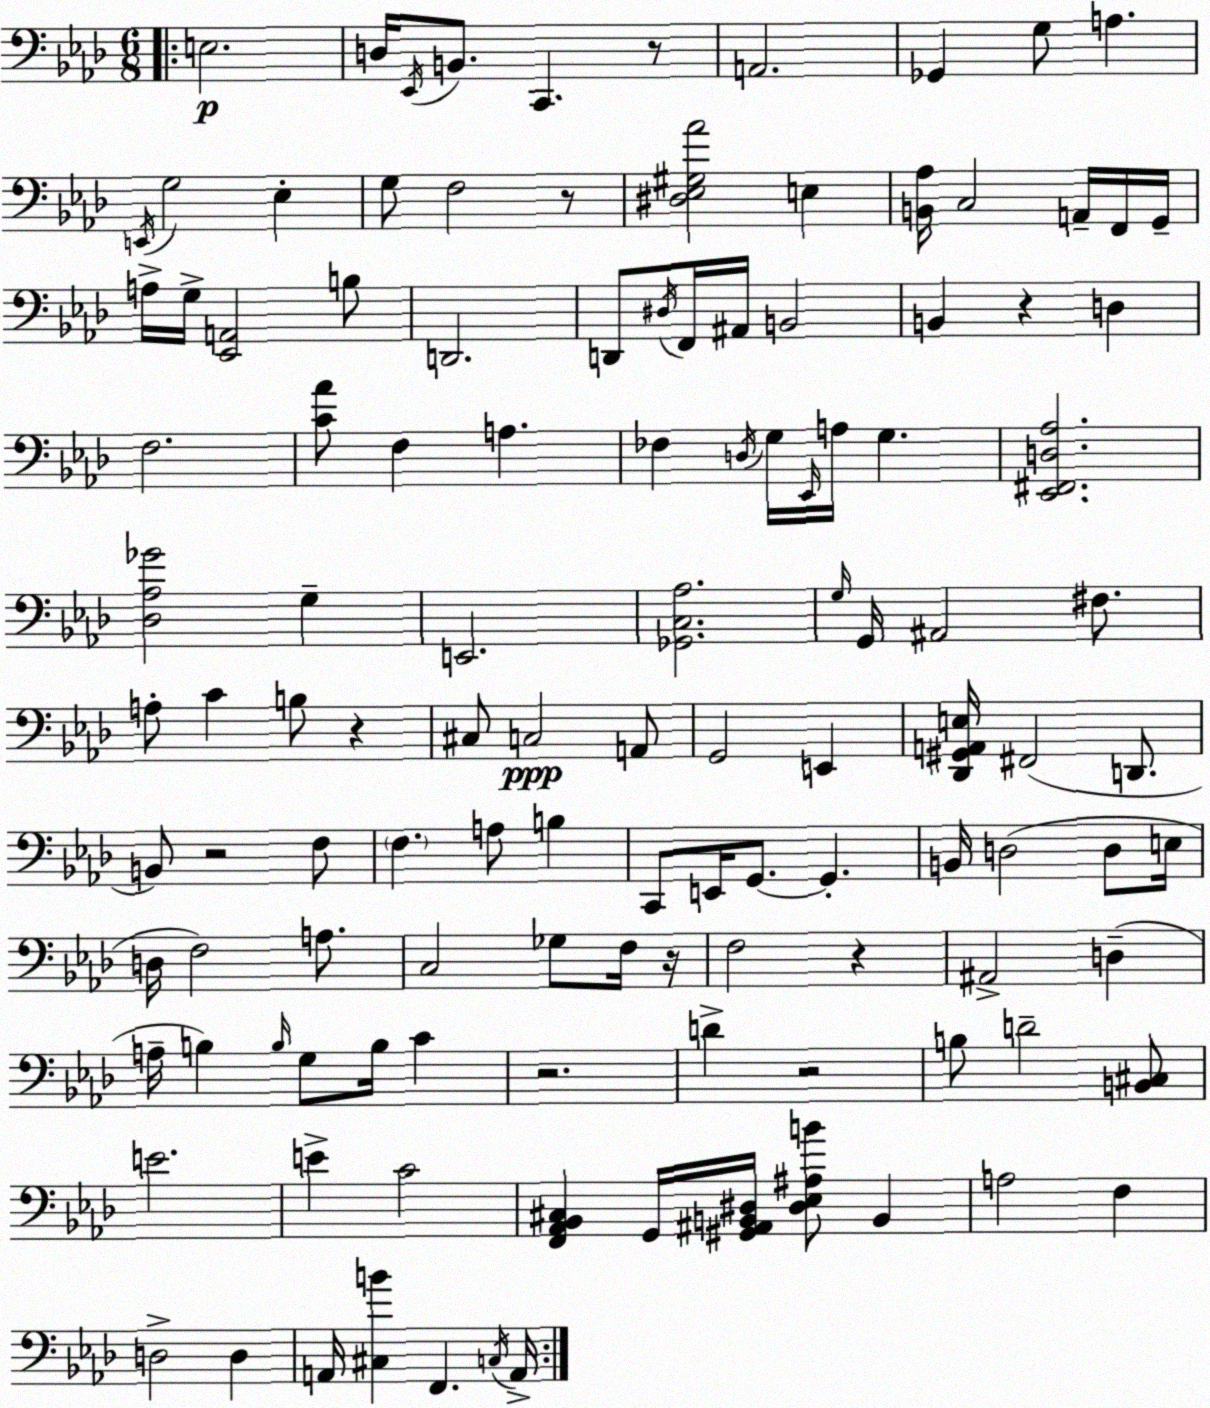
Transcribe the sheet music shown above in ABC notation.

X:1
T:
M:6/8
L:1/8
K:Ab clef=bass
|: !p!=E,6 | =D,/2 {/E,,/2} =B,,3/2 C,,3 z | =A,,6 | _G,,2 =G, =A,3 |
{/=E,,/2} G,4 ._E,2 | G, F,4 z | [^D,E,^G,A]4 =E,2 | [=B,,A,]/2 C,4 !tenuto!=A,,/2 F,,/2 !tenuto!G,,/2 |
!accent!=A,/2 !accent!G,/2 [E,,=A,,]4 =B, | =D,,6 | =D,, {/^D,/2} F,,/2 ^A,,/2 =B,,4 | =B,,2 z2 =D,2 |
F,6 | [CA] F,2 =A,3 | _F,2 {/=D,/2} G,/2 {E,,/2} =A,/2 G,3 | [E,,^F,,=D,A,]6 |
[D,A,_G]4 !tenuto!=G,2 | =E,,6 | [_G,,C,A,]6 | {G,/2} G,,/2 ^A,,4 ^F,3/2 |
.=A, C2 =B, z2 | ^C, !ppp!=C,4 =A,, | G,,4 =E,,2 | [D,,^G,,=A,,=E,]/2 (^F,,4 =D,,3/2 |
=B,,) z4 F, | F,3 =A, =B,2 | C,, =E,,/2 G,,3/2- .G,,3 | =B,,/2 (=D,4 =D, =E,/2 |
=D,/2 F,4) =A,3/2 | C,4 _G, F,/2 z/2 | F,4 z2 | !accent!^A,,4 (!tenuto!=D,2 |
!tenuto!=A,/2 =B,2) {=B,/2} G, =B,/2 C2 | z6 | !accent!=D2 z4 | =B, !tenuto!=D4 [=B,,^C,] |
=E6 | !accent!=E2 C4 | [F,,A,,B,,^C,]2 G,,/2 [^G,,^A,,=B,,^D,]/2 [^D,E,^A,=B] =B,,2 | =A,4 F,2 |
!accent!=D,4 =D,2 | =A,,/2 [^C,=B]2 F,,3 {/=C,/2} !accent!=A,,/2 :|